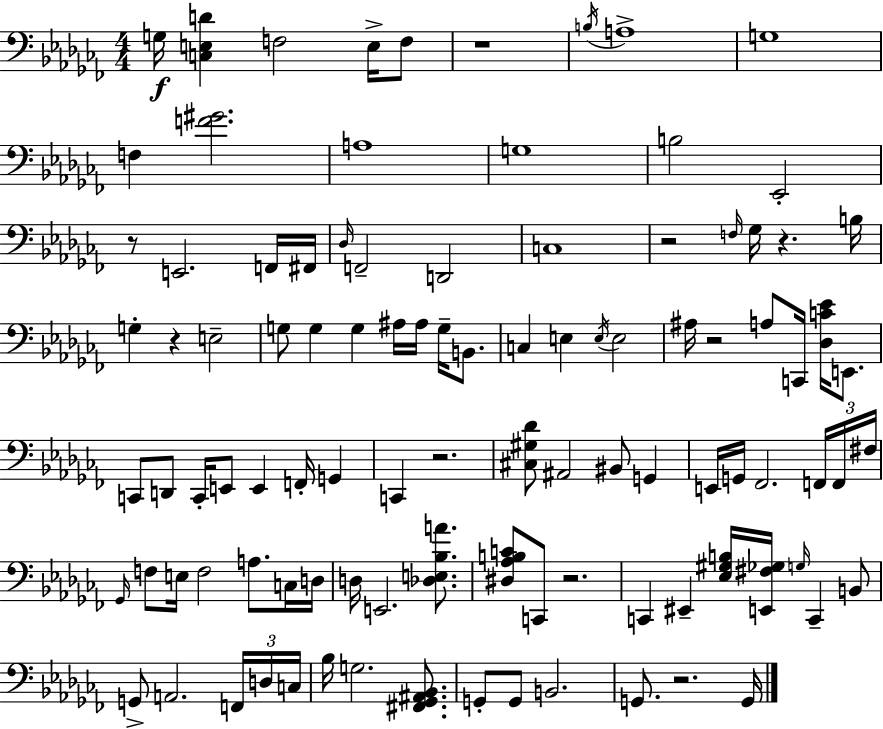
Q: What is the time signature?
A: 4/4